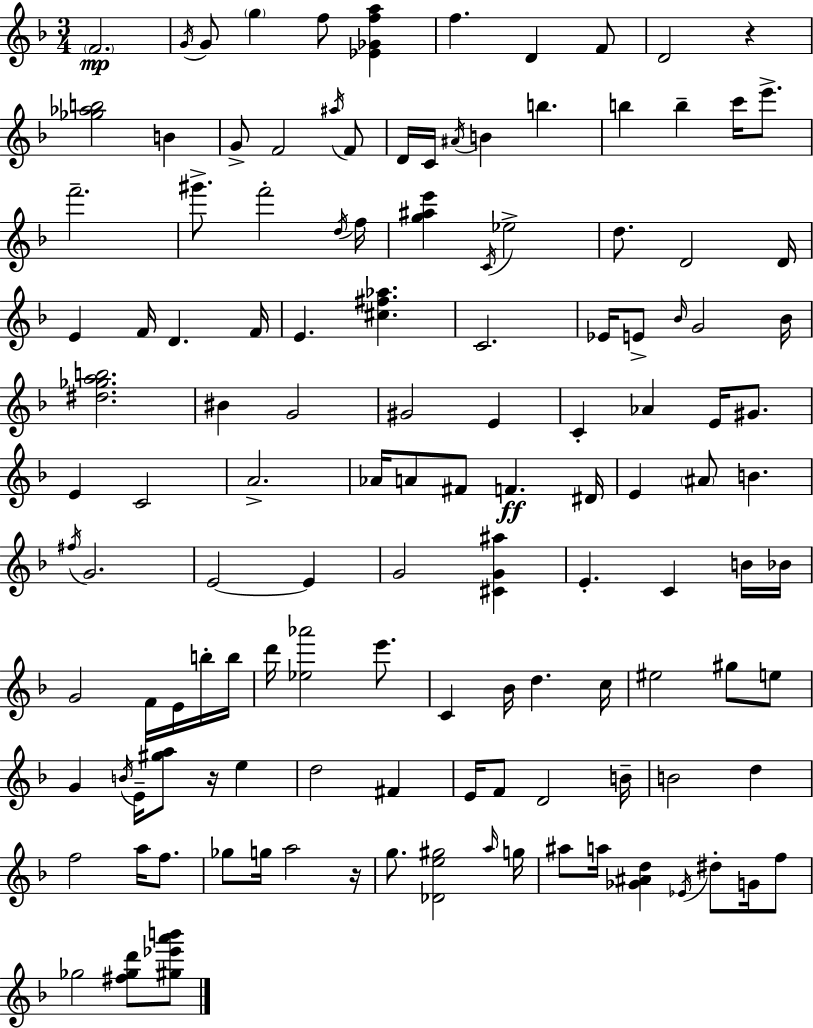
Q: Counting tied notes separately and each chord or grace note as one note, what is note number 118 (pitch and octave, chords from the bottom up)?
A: A5